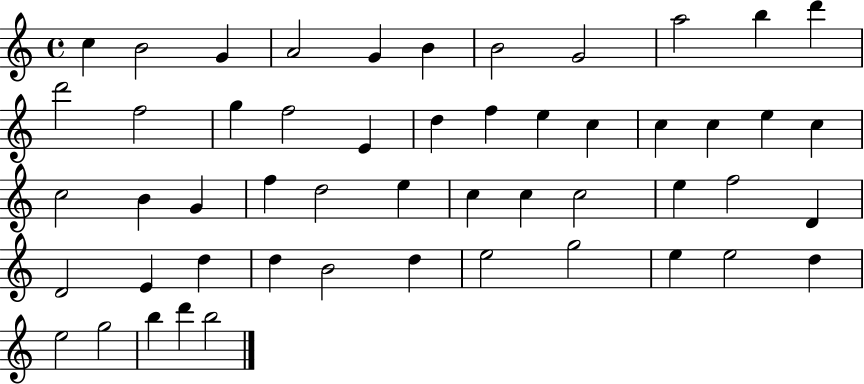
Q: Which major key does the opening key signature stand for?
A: C major